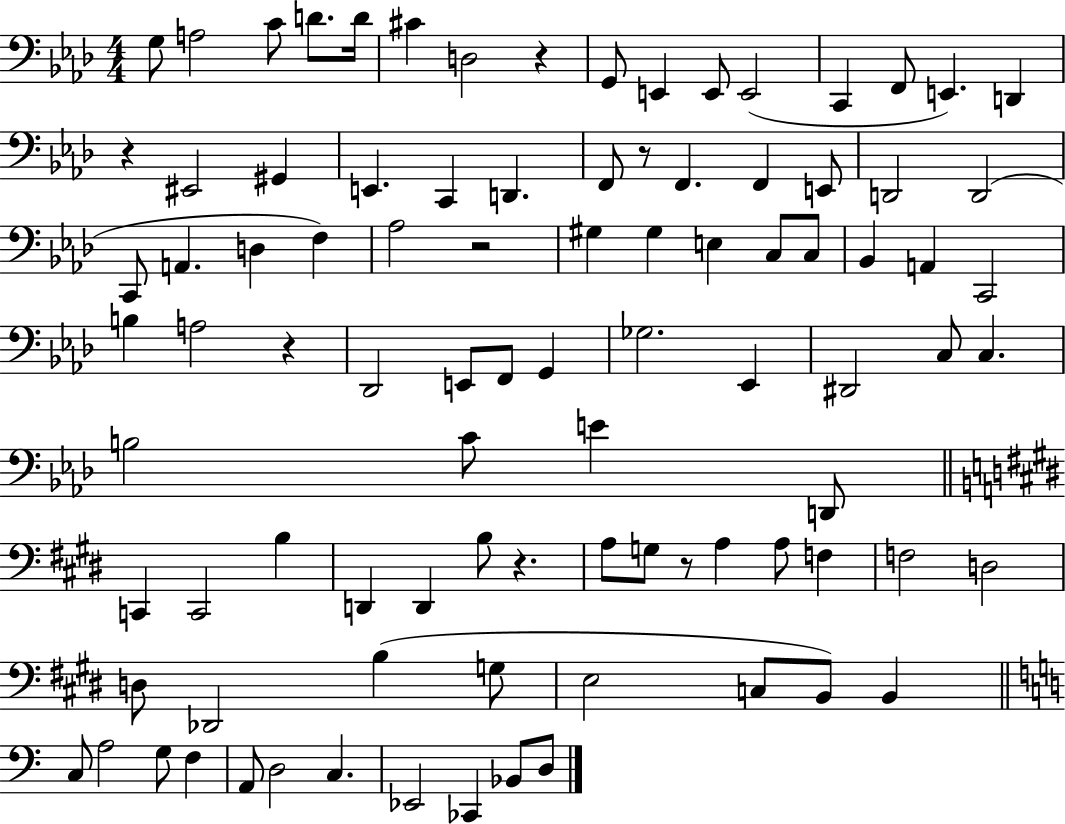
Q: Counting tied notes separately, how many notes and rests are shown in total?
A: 93